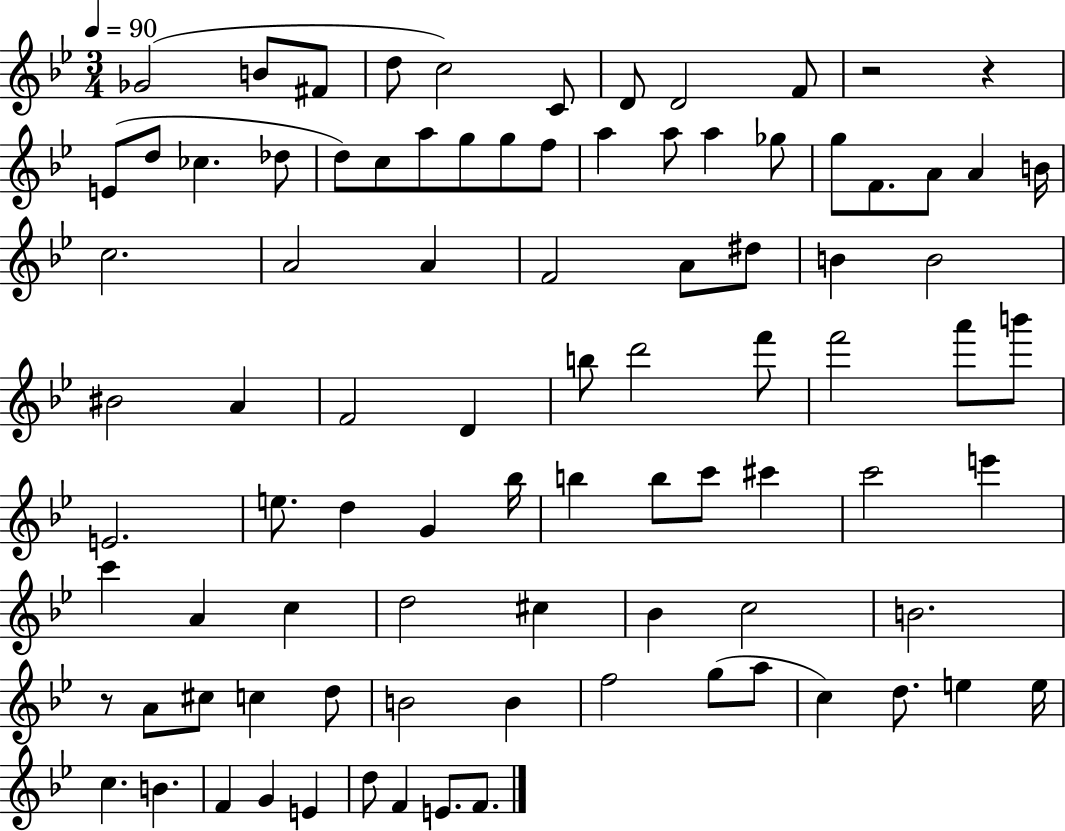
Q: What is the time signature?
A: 3/4